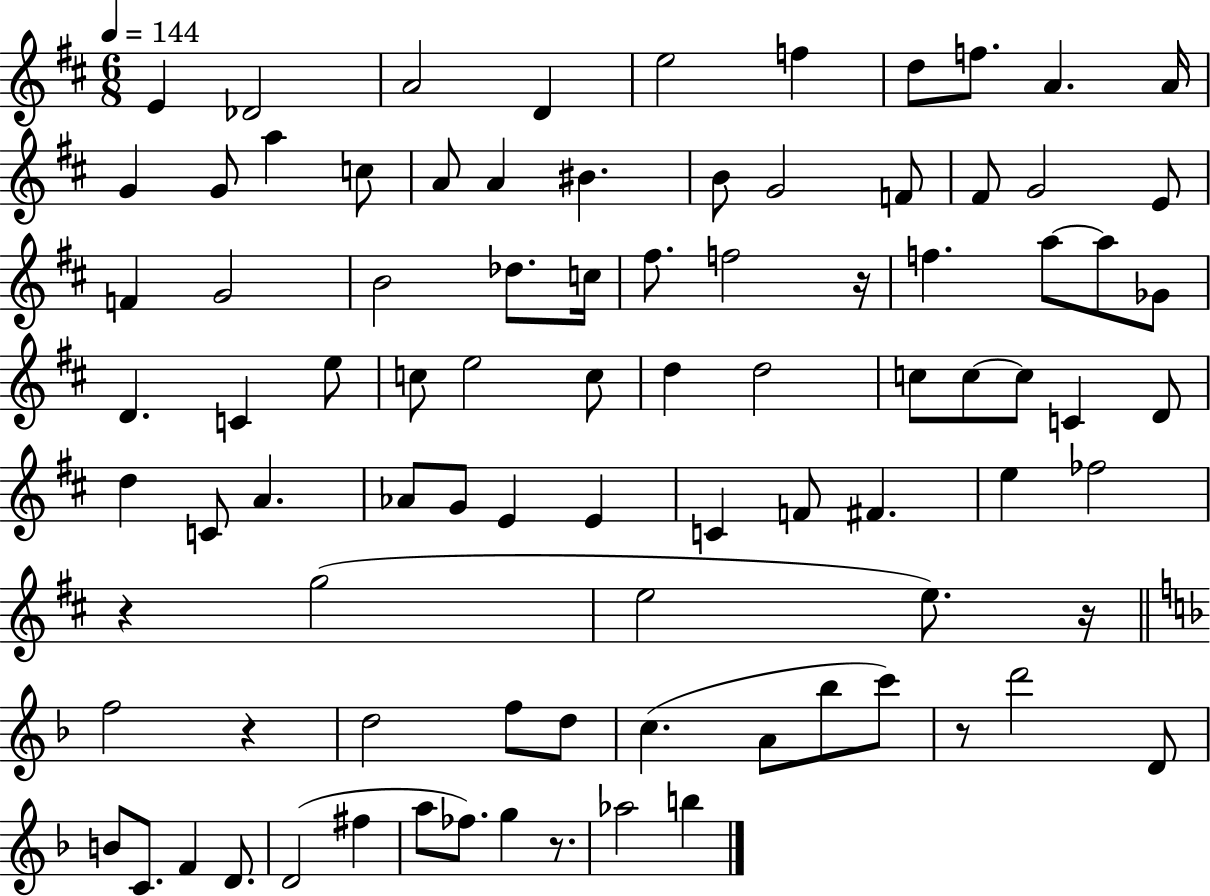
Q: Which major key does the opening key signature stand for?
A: D major